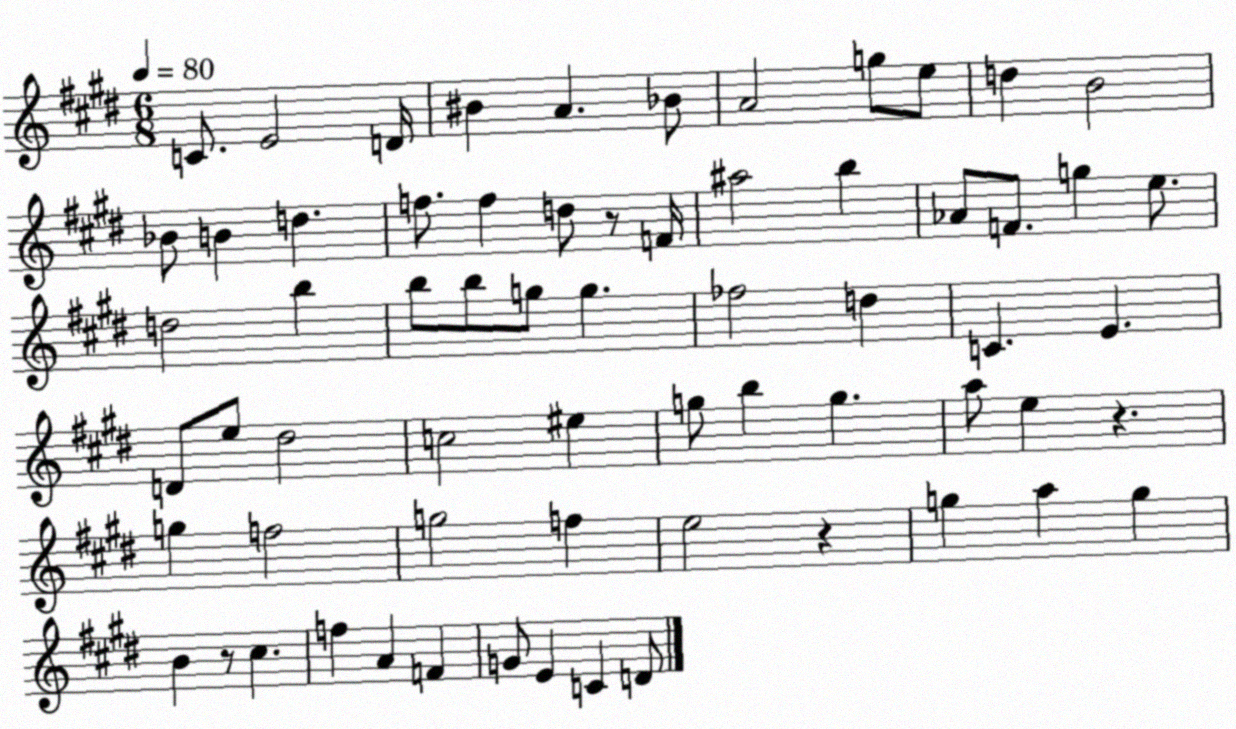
X:1
T:
M:6/8
L:1/8
Q:1/4=80
K:E
=C3/2 E4 =D/2 | ^B2 A3 _B | A4 =g e | =d2 B4 |
_B =B2 =d3 | =f3/2 =f2 =d z =F/2 | ^a4 b2 | _A =F3/2 =g2 e3/2 |
=d4 b2 | b b =g =g3 | _f4 =d2 | =C3 E3 |
=D e ^d4 | =c4 ^e2 | =g b2 =g3 | a e2 z3 |
=g2 =f4 | =g4 =f2 | e4 z2 | =g2 a2 =g2 |
B2 z c3 | =f2 A2 =F2 | =G E2 =C2 =D |]